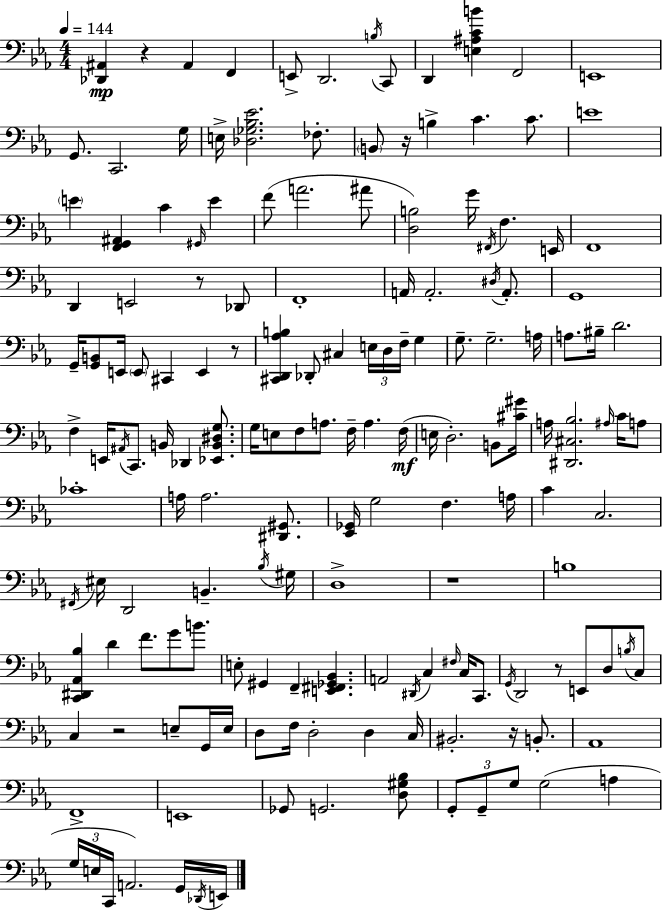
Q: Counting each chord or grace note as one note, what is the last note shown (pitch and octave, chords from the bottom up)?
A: E2